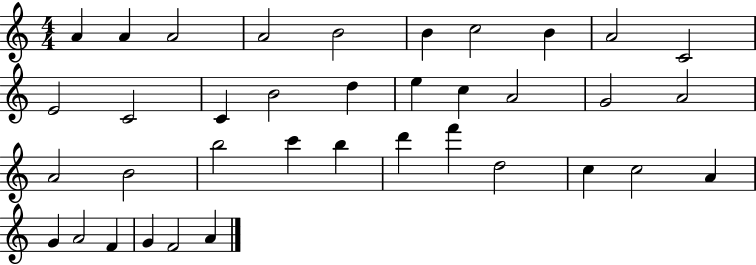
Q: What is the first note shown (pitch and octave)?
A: A4